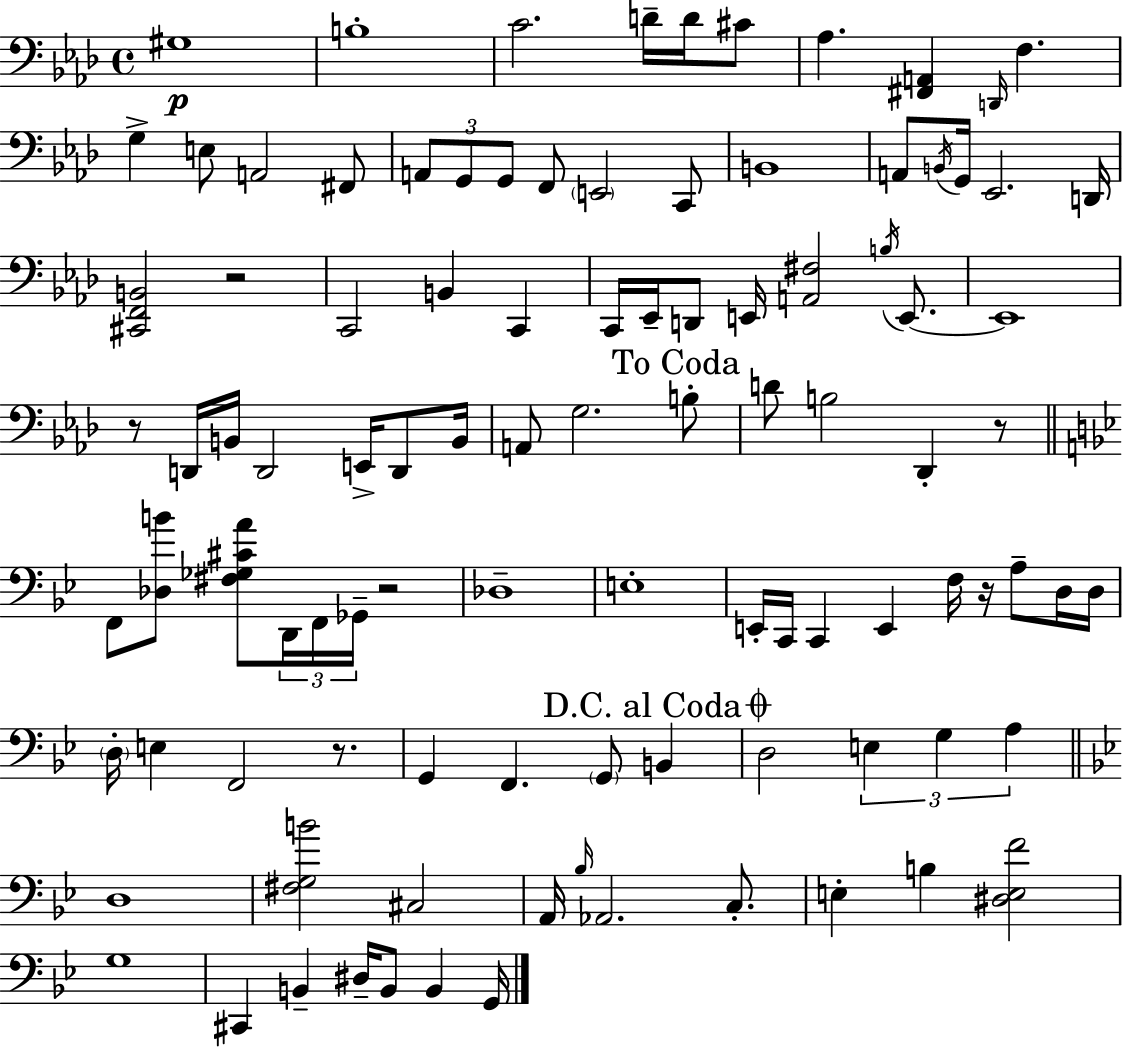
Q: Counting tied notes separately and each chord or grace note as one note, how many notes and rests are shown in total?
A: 100